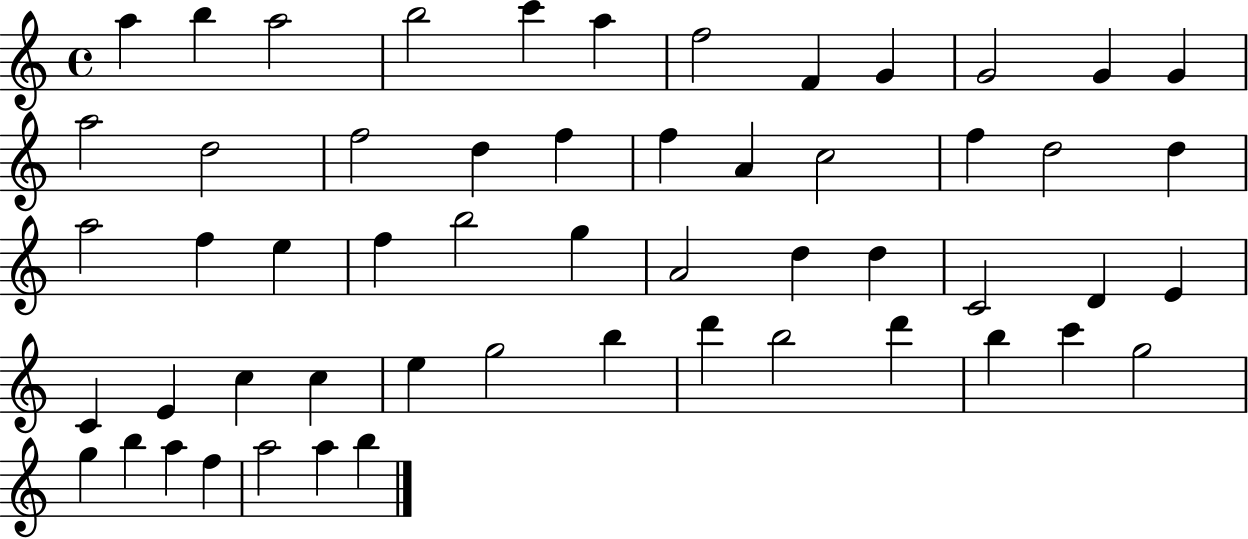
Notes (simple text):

A5/q B5/q A5/h B5/h C6/q A5/q F5/h F4/q G4/q G4/h G4/q G4/q A5/h D5/h F5/h D5/q F5/q F5/q A4/q C5/h F5/q D5/h D5/q A5/h F5/q E5/q F5/q B5/h G5/q A4/h D5/q D5/q C4/h D4/q E4/q C4/q E4/q C5/q C5/q E5/q G5/h B5/q D6/q B5/h D6/q B5/q C6/q G5/h G5/q B5/q A5/q F5/q A5/h A5/q B5/q